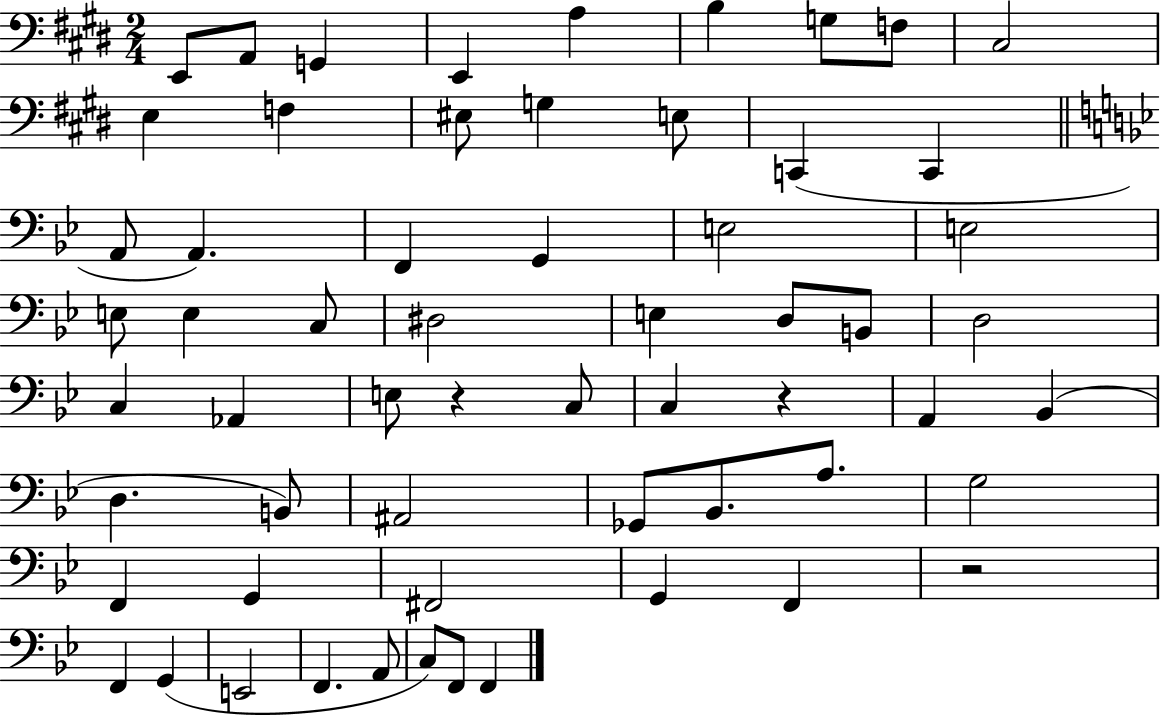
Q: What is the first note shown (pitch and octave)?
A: E2